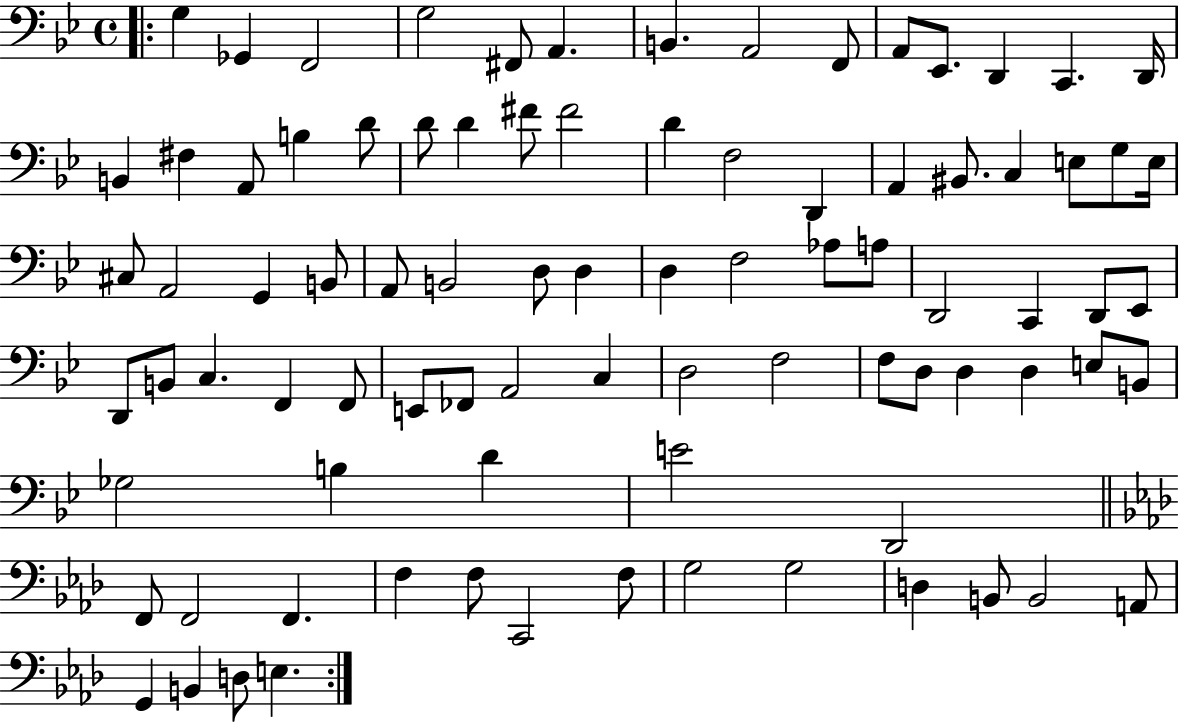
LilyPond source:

{
  \clef bass
  \time 4/4
  \defaultTimeSignature
  \key bes \major
  \repeat volta 2 { \bar ".|:" g4 ges,4 f,2 | g2 fis,8 a,4. | b,4. a,2 f,8 | a,8 ees,8. d,4 c,4. d,16 | \break b,4 fis4 a,8 b4 d'8 | d'8 d'4 fis'8 fis'2 | d'4 f2 d,4 | a,4 bis,8. c4 e8 g8 e16 | \break cis8 a,2 g,4 b,8 | a,8 b,2 d8 d4 | d4 f2 aes8 a8 | d,2 c,4 d,8 ees,8 | \break d,8 b,8 c4. f,4 f,8 | e,8 fes,8 a,2 c4 | d2 f2 | f8 d8 d4 d4 e8 b,8 | \break ges2 b4 d'4 | e'2 d,2 | \bar "||" \break \key aes \major f,8 f,2 f,4. | f4 f8 c,2 f8 | g2 g2 | d4 b,8 b,2 a,8 | \break g,4 b,4 d8 e4. | }
}